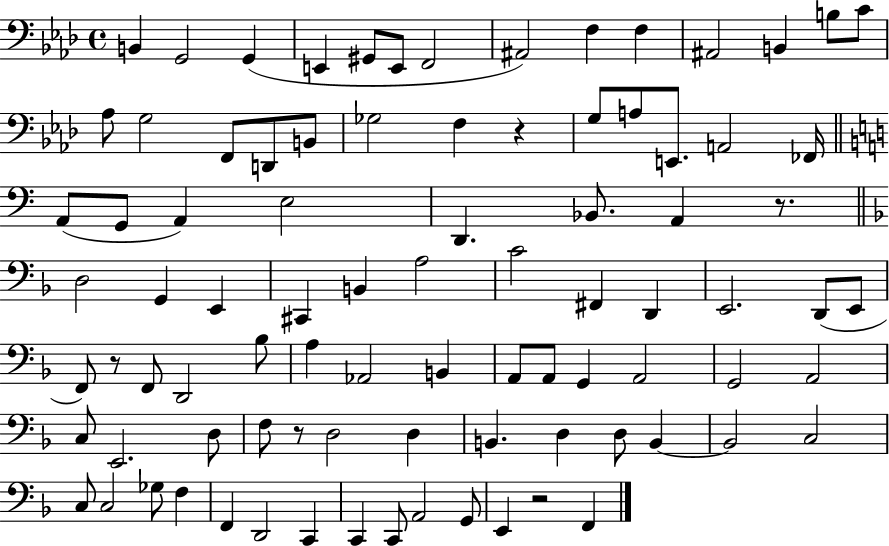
B2/q G2/h G2/q E2/q G#2/e E2/e F2/h A#2/h F3/q F3/q A#2/h B2/q B3/e C4/e Ab3/e G3/h F2/e D2/e B2/e Gb3/h F3/q R/q G3/e A3/e E2/e. A2/h Fb2/s A2/e G2/e A2/q E3/h D2/q. Bb2/e. A2/q R/e. D3/h G2/q E2/q C#2/q B2/q A3/h C4/h F#2/q D2/q E2/h. D2/e E2/e F2/e R/e F2/e D2/h Bb3/e A3/q Ab2/h B2/q A2/e A2/e G2/q A2/h G2/h A2/h C3/e E2/h. D3/e F3/e R/e D3/h D3/q B2/q. D3/q D3/e B2/q B2/h C3/h C3/e C3/h Gb3/e F3/q F2/q D2/h C2/q C2/q C2/e A2/h G2/e E2/q R/h F2/q